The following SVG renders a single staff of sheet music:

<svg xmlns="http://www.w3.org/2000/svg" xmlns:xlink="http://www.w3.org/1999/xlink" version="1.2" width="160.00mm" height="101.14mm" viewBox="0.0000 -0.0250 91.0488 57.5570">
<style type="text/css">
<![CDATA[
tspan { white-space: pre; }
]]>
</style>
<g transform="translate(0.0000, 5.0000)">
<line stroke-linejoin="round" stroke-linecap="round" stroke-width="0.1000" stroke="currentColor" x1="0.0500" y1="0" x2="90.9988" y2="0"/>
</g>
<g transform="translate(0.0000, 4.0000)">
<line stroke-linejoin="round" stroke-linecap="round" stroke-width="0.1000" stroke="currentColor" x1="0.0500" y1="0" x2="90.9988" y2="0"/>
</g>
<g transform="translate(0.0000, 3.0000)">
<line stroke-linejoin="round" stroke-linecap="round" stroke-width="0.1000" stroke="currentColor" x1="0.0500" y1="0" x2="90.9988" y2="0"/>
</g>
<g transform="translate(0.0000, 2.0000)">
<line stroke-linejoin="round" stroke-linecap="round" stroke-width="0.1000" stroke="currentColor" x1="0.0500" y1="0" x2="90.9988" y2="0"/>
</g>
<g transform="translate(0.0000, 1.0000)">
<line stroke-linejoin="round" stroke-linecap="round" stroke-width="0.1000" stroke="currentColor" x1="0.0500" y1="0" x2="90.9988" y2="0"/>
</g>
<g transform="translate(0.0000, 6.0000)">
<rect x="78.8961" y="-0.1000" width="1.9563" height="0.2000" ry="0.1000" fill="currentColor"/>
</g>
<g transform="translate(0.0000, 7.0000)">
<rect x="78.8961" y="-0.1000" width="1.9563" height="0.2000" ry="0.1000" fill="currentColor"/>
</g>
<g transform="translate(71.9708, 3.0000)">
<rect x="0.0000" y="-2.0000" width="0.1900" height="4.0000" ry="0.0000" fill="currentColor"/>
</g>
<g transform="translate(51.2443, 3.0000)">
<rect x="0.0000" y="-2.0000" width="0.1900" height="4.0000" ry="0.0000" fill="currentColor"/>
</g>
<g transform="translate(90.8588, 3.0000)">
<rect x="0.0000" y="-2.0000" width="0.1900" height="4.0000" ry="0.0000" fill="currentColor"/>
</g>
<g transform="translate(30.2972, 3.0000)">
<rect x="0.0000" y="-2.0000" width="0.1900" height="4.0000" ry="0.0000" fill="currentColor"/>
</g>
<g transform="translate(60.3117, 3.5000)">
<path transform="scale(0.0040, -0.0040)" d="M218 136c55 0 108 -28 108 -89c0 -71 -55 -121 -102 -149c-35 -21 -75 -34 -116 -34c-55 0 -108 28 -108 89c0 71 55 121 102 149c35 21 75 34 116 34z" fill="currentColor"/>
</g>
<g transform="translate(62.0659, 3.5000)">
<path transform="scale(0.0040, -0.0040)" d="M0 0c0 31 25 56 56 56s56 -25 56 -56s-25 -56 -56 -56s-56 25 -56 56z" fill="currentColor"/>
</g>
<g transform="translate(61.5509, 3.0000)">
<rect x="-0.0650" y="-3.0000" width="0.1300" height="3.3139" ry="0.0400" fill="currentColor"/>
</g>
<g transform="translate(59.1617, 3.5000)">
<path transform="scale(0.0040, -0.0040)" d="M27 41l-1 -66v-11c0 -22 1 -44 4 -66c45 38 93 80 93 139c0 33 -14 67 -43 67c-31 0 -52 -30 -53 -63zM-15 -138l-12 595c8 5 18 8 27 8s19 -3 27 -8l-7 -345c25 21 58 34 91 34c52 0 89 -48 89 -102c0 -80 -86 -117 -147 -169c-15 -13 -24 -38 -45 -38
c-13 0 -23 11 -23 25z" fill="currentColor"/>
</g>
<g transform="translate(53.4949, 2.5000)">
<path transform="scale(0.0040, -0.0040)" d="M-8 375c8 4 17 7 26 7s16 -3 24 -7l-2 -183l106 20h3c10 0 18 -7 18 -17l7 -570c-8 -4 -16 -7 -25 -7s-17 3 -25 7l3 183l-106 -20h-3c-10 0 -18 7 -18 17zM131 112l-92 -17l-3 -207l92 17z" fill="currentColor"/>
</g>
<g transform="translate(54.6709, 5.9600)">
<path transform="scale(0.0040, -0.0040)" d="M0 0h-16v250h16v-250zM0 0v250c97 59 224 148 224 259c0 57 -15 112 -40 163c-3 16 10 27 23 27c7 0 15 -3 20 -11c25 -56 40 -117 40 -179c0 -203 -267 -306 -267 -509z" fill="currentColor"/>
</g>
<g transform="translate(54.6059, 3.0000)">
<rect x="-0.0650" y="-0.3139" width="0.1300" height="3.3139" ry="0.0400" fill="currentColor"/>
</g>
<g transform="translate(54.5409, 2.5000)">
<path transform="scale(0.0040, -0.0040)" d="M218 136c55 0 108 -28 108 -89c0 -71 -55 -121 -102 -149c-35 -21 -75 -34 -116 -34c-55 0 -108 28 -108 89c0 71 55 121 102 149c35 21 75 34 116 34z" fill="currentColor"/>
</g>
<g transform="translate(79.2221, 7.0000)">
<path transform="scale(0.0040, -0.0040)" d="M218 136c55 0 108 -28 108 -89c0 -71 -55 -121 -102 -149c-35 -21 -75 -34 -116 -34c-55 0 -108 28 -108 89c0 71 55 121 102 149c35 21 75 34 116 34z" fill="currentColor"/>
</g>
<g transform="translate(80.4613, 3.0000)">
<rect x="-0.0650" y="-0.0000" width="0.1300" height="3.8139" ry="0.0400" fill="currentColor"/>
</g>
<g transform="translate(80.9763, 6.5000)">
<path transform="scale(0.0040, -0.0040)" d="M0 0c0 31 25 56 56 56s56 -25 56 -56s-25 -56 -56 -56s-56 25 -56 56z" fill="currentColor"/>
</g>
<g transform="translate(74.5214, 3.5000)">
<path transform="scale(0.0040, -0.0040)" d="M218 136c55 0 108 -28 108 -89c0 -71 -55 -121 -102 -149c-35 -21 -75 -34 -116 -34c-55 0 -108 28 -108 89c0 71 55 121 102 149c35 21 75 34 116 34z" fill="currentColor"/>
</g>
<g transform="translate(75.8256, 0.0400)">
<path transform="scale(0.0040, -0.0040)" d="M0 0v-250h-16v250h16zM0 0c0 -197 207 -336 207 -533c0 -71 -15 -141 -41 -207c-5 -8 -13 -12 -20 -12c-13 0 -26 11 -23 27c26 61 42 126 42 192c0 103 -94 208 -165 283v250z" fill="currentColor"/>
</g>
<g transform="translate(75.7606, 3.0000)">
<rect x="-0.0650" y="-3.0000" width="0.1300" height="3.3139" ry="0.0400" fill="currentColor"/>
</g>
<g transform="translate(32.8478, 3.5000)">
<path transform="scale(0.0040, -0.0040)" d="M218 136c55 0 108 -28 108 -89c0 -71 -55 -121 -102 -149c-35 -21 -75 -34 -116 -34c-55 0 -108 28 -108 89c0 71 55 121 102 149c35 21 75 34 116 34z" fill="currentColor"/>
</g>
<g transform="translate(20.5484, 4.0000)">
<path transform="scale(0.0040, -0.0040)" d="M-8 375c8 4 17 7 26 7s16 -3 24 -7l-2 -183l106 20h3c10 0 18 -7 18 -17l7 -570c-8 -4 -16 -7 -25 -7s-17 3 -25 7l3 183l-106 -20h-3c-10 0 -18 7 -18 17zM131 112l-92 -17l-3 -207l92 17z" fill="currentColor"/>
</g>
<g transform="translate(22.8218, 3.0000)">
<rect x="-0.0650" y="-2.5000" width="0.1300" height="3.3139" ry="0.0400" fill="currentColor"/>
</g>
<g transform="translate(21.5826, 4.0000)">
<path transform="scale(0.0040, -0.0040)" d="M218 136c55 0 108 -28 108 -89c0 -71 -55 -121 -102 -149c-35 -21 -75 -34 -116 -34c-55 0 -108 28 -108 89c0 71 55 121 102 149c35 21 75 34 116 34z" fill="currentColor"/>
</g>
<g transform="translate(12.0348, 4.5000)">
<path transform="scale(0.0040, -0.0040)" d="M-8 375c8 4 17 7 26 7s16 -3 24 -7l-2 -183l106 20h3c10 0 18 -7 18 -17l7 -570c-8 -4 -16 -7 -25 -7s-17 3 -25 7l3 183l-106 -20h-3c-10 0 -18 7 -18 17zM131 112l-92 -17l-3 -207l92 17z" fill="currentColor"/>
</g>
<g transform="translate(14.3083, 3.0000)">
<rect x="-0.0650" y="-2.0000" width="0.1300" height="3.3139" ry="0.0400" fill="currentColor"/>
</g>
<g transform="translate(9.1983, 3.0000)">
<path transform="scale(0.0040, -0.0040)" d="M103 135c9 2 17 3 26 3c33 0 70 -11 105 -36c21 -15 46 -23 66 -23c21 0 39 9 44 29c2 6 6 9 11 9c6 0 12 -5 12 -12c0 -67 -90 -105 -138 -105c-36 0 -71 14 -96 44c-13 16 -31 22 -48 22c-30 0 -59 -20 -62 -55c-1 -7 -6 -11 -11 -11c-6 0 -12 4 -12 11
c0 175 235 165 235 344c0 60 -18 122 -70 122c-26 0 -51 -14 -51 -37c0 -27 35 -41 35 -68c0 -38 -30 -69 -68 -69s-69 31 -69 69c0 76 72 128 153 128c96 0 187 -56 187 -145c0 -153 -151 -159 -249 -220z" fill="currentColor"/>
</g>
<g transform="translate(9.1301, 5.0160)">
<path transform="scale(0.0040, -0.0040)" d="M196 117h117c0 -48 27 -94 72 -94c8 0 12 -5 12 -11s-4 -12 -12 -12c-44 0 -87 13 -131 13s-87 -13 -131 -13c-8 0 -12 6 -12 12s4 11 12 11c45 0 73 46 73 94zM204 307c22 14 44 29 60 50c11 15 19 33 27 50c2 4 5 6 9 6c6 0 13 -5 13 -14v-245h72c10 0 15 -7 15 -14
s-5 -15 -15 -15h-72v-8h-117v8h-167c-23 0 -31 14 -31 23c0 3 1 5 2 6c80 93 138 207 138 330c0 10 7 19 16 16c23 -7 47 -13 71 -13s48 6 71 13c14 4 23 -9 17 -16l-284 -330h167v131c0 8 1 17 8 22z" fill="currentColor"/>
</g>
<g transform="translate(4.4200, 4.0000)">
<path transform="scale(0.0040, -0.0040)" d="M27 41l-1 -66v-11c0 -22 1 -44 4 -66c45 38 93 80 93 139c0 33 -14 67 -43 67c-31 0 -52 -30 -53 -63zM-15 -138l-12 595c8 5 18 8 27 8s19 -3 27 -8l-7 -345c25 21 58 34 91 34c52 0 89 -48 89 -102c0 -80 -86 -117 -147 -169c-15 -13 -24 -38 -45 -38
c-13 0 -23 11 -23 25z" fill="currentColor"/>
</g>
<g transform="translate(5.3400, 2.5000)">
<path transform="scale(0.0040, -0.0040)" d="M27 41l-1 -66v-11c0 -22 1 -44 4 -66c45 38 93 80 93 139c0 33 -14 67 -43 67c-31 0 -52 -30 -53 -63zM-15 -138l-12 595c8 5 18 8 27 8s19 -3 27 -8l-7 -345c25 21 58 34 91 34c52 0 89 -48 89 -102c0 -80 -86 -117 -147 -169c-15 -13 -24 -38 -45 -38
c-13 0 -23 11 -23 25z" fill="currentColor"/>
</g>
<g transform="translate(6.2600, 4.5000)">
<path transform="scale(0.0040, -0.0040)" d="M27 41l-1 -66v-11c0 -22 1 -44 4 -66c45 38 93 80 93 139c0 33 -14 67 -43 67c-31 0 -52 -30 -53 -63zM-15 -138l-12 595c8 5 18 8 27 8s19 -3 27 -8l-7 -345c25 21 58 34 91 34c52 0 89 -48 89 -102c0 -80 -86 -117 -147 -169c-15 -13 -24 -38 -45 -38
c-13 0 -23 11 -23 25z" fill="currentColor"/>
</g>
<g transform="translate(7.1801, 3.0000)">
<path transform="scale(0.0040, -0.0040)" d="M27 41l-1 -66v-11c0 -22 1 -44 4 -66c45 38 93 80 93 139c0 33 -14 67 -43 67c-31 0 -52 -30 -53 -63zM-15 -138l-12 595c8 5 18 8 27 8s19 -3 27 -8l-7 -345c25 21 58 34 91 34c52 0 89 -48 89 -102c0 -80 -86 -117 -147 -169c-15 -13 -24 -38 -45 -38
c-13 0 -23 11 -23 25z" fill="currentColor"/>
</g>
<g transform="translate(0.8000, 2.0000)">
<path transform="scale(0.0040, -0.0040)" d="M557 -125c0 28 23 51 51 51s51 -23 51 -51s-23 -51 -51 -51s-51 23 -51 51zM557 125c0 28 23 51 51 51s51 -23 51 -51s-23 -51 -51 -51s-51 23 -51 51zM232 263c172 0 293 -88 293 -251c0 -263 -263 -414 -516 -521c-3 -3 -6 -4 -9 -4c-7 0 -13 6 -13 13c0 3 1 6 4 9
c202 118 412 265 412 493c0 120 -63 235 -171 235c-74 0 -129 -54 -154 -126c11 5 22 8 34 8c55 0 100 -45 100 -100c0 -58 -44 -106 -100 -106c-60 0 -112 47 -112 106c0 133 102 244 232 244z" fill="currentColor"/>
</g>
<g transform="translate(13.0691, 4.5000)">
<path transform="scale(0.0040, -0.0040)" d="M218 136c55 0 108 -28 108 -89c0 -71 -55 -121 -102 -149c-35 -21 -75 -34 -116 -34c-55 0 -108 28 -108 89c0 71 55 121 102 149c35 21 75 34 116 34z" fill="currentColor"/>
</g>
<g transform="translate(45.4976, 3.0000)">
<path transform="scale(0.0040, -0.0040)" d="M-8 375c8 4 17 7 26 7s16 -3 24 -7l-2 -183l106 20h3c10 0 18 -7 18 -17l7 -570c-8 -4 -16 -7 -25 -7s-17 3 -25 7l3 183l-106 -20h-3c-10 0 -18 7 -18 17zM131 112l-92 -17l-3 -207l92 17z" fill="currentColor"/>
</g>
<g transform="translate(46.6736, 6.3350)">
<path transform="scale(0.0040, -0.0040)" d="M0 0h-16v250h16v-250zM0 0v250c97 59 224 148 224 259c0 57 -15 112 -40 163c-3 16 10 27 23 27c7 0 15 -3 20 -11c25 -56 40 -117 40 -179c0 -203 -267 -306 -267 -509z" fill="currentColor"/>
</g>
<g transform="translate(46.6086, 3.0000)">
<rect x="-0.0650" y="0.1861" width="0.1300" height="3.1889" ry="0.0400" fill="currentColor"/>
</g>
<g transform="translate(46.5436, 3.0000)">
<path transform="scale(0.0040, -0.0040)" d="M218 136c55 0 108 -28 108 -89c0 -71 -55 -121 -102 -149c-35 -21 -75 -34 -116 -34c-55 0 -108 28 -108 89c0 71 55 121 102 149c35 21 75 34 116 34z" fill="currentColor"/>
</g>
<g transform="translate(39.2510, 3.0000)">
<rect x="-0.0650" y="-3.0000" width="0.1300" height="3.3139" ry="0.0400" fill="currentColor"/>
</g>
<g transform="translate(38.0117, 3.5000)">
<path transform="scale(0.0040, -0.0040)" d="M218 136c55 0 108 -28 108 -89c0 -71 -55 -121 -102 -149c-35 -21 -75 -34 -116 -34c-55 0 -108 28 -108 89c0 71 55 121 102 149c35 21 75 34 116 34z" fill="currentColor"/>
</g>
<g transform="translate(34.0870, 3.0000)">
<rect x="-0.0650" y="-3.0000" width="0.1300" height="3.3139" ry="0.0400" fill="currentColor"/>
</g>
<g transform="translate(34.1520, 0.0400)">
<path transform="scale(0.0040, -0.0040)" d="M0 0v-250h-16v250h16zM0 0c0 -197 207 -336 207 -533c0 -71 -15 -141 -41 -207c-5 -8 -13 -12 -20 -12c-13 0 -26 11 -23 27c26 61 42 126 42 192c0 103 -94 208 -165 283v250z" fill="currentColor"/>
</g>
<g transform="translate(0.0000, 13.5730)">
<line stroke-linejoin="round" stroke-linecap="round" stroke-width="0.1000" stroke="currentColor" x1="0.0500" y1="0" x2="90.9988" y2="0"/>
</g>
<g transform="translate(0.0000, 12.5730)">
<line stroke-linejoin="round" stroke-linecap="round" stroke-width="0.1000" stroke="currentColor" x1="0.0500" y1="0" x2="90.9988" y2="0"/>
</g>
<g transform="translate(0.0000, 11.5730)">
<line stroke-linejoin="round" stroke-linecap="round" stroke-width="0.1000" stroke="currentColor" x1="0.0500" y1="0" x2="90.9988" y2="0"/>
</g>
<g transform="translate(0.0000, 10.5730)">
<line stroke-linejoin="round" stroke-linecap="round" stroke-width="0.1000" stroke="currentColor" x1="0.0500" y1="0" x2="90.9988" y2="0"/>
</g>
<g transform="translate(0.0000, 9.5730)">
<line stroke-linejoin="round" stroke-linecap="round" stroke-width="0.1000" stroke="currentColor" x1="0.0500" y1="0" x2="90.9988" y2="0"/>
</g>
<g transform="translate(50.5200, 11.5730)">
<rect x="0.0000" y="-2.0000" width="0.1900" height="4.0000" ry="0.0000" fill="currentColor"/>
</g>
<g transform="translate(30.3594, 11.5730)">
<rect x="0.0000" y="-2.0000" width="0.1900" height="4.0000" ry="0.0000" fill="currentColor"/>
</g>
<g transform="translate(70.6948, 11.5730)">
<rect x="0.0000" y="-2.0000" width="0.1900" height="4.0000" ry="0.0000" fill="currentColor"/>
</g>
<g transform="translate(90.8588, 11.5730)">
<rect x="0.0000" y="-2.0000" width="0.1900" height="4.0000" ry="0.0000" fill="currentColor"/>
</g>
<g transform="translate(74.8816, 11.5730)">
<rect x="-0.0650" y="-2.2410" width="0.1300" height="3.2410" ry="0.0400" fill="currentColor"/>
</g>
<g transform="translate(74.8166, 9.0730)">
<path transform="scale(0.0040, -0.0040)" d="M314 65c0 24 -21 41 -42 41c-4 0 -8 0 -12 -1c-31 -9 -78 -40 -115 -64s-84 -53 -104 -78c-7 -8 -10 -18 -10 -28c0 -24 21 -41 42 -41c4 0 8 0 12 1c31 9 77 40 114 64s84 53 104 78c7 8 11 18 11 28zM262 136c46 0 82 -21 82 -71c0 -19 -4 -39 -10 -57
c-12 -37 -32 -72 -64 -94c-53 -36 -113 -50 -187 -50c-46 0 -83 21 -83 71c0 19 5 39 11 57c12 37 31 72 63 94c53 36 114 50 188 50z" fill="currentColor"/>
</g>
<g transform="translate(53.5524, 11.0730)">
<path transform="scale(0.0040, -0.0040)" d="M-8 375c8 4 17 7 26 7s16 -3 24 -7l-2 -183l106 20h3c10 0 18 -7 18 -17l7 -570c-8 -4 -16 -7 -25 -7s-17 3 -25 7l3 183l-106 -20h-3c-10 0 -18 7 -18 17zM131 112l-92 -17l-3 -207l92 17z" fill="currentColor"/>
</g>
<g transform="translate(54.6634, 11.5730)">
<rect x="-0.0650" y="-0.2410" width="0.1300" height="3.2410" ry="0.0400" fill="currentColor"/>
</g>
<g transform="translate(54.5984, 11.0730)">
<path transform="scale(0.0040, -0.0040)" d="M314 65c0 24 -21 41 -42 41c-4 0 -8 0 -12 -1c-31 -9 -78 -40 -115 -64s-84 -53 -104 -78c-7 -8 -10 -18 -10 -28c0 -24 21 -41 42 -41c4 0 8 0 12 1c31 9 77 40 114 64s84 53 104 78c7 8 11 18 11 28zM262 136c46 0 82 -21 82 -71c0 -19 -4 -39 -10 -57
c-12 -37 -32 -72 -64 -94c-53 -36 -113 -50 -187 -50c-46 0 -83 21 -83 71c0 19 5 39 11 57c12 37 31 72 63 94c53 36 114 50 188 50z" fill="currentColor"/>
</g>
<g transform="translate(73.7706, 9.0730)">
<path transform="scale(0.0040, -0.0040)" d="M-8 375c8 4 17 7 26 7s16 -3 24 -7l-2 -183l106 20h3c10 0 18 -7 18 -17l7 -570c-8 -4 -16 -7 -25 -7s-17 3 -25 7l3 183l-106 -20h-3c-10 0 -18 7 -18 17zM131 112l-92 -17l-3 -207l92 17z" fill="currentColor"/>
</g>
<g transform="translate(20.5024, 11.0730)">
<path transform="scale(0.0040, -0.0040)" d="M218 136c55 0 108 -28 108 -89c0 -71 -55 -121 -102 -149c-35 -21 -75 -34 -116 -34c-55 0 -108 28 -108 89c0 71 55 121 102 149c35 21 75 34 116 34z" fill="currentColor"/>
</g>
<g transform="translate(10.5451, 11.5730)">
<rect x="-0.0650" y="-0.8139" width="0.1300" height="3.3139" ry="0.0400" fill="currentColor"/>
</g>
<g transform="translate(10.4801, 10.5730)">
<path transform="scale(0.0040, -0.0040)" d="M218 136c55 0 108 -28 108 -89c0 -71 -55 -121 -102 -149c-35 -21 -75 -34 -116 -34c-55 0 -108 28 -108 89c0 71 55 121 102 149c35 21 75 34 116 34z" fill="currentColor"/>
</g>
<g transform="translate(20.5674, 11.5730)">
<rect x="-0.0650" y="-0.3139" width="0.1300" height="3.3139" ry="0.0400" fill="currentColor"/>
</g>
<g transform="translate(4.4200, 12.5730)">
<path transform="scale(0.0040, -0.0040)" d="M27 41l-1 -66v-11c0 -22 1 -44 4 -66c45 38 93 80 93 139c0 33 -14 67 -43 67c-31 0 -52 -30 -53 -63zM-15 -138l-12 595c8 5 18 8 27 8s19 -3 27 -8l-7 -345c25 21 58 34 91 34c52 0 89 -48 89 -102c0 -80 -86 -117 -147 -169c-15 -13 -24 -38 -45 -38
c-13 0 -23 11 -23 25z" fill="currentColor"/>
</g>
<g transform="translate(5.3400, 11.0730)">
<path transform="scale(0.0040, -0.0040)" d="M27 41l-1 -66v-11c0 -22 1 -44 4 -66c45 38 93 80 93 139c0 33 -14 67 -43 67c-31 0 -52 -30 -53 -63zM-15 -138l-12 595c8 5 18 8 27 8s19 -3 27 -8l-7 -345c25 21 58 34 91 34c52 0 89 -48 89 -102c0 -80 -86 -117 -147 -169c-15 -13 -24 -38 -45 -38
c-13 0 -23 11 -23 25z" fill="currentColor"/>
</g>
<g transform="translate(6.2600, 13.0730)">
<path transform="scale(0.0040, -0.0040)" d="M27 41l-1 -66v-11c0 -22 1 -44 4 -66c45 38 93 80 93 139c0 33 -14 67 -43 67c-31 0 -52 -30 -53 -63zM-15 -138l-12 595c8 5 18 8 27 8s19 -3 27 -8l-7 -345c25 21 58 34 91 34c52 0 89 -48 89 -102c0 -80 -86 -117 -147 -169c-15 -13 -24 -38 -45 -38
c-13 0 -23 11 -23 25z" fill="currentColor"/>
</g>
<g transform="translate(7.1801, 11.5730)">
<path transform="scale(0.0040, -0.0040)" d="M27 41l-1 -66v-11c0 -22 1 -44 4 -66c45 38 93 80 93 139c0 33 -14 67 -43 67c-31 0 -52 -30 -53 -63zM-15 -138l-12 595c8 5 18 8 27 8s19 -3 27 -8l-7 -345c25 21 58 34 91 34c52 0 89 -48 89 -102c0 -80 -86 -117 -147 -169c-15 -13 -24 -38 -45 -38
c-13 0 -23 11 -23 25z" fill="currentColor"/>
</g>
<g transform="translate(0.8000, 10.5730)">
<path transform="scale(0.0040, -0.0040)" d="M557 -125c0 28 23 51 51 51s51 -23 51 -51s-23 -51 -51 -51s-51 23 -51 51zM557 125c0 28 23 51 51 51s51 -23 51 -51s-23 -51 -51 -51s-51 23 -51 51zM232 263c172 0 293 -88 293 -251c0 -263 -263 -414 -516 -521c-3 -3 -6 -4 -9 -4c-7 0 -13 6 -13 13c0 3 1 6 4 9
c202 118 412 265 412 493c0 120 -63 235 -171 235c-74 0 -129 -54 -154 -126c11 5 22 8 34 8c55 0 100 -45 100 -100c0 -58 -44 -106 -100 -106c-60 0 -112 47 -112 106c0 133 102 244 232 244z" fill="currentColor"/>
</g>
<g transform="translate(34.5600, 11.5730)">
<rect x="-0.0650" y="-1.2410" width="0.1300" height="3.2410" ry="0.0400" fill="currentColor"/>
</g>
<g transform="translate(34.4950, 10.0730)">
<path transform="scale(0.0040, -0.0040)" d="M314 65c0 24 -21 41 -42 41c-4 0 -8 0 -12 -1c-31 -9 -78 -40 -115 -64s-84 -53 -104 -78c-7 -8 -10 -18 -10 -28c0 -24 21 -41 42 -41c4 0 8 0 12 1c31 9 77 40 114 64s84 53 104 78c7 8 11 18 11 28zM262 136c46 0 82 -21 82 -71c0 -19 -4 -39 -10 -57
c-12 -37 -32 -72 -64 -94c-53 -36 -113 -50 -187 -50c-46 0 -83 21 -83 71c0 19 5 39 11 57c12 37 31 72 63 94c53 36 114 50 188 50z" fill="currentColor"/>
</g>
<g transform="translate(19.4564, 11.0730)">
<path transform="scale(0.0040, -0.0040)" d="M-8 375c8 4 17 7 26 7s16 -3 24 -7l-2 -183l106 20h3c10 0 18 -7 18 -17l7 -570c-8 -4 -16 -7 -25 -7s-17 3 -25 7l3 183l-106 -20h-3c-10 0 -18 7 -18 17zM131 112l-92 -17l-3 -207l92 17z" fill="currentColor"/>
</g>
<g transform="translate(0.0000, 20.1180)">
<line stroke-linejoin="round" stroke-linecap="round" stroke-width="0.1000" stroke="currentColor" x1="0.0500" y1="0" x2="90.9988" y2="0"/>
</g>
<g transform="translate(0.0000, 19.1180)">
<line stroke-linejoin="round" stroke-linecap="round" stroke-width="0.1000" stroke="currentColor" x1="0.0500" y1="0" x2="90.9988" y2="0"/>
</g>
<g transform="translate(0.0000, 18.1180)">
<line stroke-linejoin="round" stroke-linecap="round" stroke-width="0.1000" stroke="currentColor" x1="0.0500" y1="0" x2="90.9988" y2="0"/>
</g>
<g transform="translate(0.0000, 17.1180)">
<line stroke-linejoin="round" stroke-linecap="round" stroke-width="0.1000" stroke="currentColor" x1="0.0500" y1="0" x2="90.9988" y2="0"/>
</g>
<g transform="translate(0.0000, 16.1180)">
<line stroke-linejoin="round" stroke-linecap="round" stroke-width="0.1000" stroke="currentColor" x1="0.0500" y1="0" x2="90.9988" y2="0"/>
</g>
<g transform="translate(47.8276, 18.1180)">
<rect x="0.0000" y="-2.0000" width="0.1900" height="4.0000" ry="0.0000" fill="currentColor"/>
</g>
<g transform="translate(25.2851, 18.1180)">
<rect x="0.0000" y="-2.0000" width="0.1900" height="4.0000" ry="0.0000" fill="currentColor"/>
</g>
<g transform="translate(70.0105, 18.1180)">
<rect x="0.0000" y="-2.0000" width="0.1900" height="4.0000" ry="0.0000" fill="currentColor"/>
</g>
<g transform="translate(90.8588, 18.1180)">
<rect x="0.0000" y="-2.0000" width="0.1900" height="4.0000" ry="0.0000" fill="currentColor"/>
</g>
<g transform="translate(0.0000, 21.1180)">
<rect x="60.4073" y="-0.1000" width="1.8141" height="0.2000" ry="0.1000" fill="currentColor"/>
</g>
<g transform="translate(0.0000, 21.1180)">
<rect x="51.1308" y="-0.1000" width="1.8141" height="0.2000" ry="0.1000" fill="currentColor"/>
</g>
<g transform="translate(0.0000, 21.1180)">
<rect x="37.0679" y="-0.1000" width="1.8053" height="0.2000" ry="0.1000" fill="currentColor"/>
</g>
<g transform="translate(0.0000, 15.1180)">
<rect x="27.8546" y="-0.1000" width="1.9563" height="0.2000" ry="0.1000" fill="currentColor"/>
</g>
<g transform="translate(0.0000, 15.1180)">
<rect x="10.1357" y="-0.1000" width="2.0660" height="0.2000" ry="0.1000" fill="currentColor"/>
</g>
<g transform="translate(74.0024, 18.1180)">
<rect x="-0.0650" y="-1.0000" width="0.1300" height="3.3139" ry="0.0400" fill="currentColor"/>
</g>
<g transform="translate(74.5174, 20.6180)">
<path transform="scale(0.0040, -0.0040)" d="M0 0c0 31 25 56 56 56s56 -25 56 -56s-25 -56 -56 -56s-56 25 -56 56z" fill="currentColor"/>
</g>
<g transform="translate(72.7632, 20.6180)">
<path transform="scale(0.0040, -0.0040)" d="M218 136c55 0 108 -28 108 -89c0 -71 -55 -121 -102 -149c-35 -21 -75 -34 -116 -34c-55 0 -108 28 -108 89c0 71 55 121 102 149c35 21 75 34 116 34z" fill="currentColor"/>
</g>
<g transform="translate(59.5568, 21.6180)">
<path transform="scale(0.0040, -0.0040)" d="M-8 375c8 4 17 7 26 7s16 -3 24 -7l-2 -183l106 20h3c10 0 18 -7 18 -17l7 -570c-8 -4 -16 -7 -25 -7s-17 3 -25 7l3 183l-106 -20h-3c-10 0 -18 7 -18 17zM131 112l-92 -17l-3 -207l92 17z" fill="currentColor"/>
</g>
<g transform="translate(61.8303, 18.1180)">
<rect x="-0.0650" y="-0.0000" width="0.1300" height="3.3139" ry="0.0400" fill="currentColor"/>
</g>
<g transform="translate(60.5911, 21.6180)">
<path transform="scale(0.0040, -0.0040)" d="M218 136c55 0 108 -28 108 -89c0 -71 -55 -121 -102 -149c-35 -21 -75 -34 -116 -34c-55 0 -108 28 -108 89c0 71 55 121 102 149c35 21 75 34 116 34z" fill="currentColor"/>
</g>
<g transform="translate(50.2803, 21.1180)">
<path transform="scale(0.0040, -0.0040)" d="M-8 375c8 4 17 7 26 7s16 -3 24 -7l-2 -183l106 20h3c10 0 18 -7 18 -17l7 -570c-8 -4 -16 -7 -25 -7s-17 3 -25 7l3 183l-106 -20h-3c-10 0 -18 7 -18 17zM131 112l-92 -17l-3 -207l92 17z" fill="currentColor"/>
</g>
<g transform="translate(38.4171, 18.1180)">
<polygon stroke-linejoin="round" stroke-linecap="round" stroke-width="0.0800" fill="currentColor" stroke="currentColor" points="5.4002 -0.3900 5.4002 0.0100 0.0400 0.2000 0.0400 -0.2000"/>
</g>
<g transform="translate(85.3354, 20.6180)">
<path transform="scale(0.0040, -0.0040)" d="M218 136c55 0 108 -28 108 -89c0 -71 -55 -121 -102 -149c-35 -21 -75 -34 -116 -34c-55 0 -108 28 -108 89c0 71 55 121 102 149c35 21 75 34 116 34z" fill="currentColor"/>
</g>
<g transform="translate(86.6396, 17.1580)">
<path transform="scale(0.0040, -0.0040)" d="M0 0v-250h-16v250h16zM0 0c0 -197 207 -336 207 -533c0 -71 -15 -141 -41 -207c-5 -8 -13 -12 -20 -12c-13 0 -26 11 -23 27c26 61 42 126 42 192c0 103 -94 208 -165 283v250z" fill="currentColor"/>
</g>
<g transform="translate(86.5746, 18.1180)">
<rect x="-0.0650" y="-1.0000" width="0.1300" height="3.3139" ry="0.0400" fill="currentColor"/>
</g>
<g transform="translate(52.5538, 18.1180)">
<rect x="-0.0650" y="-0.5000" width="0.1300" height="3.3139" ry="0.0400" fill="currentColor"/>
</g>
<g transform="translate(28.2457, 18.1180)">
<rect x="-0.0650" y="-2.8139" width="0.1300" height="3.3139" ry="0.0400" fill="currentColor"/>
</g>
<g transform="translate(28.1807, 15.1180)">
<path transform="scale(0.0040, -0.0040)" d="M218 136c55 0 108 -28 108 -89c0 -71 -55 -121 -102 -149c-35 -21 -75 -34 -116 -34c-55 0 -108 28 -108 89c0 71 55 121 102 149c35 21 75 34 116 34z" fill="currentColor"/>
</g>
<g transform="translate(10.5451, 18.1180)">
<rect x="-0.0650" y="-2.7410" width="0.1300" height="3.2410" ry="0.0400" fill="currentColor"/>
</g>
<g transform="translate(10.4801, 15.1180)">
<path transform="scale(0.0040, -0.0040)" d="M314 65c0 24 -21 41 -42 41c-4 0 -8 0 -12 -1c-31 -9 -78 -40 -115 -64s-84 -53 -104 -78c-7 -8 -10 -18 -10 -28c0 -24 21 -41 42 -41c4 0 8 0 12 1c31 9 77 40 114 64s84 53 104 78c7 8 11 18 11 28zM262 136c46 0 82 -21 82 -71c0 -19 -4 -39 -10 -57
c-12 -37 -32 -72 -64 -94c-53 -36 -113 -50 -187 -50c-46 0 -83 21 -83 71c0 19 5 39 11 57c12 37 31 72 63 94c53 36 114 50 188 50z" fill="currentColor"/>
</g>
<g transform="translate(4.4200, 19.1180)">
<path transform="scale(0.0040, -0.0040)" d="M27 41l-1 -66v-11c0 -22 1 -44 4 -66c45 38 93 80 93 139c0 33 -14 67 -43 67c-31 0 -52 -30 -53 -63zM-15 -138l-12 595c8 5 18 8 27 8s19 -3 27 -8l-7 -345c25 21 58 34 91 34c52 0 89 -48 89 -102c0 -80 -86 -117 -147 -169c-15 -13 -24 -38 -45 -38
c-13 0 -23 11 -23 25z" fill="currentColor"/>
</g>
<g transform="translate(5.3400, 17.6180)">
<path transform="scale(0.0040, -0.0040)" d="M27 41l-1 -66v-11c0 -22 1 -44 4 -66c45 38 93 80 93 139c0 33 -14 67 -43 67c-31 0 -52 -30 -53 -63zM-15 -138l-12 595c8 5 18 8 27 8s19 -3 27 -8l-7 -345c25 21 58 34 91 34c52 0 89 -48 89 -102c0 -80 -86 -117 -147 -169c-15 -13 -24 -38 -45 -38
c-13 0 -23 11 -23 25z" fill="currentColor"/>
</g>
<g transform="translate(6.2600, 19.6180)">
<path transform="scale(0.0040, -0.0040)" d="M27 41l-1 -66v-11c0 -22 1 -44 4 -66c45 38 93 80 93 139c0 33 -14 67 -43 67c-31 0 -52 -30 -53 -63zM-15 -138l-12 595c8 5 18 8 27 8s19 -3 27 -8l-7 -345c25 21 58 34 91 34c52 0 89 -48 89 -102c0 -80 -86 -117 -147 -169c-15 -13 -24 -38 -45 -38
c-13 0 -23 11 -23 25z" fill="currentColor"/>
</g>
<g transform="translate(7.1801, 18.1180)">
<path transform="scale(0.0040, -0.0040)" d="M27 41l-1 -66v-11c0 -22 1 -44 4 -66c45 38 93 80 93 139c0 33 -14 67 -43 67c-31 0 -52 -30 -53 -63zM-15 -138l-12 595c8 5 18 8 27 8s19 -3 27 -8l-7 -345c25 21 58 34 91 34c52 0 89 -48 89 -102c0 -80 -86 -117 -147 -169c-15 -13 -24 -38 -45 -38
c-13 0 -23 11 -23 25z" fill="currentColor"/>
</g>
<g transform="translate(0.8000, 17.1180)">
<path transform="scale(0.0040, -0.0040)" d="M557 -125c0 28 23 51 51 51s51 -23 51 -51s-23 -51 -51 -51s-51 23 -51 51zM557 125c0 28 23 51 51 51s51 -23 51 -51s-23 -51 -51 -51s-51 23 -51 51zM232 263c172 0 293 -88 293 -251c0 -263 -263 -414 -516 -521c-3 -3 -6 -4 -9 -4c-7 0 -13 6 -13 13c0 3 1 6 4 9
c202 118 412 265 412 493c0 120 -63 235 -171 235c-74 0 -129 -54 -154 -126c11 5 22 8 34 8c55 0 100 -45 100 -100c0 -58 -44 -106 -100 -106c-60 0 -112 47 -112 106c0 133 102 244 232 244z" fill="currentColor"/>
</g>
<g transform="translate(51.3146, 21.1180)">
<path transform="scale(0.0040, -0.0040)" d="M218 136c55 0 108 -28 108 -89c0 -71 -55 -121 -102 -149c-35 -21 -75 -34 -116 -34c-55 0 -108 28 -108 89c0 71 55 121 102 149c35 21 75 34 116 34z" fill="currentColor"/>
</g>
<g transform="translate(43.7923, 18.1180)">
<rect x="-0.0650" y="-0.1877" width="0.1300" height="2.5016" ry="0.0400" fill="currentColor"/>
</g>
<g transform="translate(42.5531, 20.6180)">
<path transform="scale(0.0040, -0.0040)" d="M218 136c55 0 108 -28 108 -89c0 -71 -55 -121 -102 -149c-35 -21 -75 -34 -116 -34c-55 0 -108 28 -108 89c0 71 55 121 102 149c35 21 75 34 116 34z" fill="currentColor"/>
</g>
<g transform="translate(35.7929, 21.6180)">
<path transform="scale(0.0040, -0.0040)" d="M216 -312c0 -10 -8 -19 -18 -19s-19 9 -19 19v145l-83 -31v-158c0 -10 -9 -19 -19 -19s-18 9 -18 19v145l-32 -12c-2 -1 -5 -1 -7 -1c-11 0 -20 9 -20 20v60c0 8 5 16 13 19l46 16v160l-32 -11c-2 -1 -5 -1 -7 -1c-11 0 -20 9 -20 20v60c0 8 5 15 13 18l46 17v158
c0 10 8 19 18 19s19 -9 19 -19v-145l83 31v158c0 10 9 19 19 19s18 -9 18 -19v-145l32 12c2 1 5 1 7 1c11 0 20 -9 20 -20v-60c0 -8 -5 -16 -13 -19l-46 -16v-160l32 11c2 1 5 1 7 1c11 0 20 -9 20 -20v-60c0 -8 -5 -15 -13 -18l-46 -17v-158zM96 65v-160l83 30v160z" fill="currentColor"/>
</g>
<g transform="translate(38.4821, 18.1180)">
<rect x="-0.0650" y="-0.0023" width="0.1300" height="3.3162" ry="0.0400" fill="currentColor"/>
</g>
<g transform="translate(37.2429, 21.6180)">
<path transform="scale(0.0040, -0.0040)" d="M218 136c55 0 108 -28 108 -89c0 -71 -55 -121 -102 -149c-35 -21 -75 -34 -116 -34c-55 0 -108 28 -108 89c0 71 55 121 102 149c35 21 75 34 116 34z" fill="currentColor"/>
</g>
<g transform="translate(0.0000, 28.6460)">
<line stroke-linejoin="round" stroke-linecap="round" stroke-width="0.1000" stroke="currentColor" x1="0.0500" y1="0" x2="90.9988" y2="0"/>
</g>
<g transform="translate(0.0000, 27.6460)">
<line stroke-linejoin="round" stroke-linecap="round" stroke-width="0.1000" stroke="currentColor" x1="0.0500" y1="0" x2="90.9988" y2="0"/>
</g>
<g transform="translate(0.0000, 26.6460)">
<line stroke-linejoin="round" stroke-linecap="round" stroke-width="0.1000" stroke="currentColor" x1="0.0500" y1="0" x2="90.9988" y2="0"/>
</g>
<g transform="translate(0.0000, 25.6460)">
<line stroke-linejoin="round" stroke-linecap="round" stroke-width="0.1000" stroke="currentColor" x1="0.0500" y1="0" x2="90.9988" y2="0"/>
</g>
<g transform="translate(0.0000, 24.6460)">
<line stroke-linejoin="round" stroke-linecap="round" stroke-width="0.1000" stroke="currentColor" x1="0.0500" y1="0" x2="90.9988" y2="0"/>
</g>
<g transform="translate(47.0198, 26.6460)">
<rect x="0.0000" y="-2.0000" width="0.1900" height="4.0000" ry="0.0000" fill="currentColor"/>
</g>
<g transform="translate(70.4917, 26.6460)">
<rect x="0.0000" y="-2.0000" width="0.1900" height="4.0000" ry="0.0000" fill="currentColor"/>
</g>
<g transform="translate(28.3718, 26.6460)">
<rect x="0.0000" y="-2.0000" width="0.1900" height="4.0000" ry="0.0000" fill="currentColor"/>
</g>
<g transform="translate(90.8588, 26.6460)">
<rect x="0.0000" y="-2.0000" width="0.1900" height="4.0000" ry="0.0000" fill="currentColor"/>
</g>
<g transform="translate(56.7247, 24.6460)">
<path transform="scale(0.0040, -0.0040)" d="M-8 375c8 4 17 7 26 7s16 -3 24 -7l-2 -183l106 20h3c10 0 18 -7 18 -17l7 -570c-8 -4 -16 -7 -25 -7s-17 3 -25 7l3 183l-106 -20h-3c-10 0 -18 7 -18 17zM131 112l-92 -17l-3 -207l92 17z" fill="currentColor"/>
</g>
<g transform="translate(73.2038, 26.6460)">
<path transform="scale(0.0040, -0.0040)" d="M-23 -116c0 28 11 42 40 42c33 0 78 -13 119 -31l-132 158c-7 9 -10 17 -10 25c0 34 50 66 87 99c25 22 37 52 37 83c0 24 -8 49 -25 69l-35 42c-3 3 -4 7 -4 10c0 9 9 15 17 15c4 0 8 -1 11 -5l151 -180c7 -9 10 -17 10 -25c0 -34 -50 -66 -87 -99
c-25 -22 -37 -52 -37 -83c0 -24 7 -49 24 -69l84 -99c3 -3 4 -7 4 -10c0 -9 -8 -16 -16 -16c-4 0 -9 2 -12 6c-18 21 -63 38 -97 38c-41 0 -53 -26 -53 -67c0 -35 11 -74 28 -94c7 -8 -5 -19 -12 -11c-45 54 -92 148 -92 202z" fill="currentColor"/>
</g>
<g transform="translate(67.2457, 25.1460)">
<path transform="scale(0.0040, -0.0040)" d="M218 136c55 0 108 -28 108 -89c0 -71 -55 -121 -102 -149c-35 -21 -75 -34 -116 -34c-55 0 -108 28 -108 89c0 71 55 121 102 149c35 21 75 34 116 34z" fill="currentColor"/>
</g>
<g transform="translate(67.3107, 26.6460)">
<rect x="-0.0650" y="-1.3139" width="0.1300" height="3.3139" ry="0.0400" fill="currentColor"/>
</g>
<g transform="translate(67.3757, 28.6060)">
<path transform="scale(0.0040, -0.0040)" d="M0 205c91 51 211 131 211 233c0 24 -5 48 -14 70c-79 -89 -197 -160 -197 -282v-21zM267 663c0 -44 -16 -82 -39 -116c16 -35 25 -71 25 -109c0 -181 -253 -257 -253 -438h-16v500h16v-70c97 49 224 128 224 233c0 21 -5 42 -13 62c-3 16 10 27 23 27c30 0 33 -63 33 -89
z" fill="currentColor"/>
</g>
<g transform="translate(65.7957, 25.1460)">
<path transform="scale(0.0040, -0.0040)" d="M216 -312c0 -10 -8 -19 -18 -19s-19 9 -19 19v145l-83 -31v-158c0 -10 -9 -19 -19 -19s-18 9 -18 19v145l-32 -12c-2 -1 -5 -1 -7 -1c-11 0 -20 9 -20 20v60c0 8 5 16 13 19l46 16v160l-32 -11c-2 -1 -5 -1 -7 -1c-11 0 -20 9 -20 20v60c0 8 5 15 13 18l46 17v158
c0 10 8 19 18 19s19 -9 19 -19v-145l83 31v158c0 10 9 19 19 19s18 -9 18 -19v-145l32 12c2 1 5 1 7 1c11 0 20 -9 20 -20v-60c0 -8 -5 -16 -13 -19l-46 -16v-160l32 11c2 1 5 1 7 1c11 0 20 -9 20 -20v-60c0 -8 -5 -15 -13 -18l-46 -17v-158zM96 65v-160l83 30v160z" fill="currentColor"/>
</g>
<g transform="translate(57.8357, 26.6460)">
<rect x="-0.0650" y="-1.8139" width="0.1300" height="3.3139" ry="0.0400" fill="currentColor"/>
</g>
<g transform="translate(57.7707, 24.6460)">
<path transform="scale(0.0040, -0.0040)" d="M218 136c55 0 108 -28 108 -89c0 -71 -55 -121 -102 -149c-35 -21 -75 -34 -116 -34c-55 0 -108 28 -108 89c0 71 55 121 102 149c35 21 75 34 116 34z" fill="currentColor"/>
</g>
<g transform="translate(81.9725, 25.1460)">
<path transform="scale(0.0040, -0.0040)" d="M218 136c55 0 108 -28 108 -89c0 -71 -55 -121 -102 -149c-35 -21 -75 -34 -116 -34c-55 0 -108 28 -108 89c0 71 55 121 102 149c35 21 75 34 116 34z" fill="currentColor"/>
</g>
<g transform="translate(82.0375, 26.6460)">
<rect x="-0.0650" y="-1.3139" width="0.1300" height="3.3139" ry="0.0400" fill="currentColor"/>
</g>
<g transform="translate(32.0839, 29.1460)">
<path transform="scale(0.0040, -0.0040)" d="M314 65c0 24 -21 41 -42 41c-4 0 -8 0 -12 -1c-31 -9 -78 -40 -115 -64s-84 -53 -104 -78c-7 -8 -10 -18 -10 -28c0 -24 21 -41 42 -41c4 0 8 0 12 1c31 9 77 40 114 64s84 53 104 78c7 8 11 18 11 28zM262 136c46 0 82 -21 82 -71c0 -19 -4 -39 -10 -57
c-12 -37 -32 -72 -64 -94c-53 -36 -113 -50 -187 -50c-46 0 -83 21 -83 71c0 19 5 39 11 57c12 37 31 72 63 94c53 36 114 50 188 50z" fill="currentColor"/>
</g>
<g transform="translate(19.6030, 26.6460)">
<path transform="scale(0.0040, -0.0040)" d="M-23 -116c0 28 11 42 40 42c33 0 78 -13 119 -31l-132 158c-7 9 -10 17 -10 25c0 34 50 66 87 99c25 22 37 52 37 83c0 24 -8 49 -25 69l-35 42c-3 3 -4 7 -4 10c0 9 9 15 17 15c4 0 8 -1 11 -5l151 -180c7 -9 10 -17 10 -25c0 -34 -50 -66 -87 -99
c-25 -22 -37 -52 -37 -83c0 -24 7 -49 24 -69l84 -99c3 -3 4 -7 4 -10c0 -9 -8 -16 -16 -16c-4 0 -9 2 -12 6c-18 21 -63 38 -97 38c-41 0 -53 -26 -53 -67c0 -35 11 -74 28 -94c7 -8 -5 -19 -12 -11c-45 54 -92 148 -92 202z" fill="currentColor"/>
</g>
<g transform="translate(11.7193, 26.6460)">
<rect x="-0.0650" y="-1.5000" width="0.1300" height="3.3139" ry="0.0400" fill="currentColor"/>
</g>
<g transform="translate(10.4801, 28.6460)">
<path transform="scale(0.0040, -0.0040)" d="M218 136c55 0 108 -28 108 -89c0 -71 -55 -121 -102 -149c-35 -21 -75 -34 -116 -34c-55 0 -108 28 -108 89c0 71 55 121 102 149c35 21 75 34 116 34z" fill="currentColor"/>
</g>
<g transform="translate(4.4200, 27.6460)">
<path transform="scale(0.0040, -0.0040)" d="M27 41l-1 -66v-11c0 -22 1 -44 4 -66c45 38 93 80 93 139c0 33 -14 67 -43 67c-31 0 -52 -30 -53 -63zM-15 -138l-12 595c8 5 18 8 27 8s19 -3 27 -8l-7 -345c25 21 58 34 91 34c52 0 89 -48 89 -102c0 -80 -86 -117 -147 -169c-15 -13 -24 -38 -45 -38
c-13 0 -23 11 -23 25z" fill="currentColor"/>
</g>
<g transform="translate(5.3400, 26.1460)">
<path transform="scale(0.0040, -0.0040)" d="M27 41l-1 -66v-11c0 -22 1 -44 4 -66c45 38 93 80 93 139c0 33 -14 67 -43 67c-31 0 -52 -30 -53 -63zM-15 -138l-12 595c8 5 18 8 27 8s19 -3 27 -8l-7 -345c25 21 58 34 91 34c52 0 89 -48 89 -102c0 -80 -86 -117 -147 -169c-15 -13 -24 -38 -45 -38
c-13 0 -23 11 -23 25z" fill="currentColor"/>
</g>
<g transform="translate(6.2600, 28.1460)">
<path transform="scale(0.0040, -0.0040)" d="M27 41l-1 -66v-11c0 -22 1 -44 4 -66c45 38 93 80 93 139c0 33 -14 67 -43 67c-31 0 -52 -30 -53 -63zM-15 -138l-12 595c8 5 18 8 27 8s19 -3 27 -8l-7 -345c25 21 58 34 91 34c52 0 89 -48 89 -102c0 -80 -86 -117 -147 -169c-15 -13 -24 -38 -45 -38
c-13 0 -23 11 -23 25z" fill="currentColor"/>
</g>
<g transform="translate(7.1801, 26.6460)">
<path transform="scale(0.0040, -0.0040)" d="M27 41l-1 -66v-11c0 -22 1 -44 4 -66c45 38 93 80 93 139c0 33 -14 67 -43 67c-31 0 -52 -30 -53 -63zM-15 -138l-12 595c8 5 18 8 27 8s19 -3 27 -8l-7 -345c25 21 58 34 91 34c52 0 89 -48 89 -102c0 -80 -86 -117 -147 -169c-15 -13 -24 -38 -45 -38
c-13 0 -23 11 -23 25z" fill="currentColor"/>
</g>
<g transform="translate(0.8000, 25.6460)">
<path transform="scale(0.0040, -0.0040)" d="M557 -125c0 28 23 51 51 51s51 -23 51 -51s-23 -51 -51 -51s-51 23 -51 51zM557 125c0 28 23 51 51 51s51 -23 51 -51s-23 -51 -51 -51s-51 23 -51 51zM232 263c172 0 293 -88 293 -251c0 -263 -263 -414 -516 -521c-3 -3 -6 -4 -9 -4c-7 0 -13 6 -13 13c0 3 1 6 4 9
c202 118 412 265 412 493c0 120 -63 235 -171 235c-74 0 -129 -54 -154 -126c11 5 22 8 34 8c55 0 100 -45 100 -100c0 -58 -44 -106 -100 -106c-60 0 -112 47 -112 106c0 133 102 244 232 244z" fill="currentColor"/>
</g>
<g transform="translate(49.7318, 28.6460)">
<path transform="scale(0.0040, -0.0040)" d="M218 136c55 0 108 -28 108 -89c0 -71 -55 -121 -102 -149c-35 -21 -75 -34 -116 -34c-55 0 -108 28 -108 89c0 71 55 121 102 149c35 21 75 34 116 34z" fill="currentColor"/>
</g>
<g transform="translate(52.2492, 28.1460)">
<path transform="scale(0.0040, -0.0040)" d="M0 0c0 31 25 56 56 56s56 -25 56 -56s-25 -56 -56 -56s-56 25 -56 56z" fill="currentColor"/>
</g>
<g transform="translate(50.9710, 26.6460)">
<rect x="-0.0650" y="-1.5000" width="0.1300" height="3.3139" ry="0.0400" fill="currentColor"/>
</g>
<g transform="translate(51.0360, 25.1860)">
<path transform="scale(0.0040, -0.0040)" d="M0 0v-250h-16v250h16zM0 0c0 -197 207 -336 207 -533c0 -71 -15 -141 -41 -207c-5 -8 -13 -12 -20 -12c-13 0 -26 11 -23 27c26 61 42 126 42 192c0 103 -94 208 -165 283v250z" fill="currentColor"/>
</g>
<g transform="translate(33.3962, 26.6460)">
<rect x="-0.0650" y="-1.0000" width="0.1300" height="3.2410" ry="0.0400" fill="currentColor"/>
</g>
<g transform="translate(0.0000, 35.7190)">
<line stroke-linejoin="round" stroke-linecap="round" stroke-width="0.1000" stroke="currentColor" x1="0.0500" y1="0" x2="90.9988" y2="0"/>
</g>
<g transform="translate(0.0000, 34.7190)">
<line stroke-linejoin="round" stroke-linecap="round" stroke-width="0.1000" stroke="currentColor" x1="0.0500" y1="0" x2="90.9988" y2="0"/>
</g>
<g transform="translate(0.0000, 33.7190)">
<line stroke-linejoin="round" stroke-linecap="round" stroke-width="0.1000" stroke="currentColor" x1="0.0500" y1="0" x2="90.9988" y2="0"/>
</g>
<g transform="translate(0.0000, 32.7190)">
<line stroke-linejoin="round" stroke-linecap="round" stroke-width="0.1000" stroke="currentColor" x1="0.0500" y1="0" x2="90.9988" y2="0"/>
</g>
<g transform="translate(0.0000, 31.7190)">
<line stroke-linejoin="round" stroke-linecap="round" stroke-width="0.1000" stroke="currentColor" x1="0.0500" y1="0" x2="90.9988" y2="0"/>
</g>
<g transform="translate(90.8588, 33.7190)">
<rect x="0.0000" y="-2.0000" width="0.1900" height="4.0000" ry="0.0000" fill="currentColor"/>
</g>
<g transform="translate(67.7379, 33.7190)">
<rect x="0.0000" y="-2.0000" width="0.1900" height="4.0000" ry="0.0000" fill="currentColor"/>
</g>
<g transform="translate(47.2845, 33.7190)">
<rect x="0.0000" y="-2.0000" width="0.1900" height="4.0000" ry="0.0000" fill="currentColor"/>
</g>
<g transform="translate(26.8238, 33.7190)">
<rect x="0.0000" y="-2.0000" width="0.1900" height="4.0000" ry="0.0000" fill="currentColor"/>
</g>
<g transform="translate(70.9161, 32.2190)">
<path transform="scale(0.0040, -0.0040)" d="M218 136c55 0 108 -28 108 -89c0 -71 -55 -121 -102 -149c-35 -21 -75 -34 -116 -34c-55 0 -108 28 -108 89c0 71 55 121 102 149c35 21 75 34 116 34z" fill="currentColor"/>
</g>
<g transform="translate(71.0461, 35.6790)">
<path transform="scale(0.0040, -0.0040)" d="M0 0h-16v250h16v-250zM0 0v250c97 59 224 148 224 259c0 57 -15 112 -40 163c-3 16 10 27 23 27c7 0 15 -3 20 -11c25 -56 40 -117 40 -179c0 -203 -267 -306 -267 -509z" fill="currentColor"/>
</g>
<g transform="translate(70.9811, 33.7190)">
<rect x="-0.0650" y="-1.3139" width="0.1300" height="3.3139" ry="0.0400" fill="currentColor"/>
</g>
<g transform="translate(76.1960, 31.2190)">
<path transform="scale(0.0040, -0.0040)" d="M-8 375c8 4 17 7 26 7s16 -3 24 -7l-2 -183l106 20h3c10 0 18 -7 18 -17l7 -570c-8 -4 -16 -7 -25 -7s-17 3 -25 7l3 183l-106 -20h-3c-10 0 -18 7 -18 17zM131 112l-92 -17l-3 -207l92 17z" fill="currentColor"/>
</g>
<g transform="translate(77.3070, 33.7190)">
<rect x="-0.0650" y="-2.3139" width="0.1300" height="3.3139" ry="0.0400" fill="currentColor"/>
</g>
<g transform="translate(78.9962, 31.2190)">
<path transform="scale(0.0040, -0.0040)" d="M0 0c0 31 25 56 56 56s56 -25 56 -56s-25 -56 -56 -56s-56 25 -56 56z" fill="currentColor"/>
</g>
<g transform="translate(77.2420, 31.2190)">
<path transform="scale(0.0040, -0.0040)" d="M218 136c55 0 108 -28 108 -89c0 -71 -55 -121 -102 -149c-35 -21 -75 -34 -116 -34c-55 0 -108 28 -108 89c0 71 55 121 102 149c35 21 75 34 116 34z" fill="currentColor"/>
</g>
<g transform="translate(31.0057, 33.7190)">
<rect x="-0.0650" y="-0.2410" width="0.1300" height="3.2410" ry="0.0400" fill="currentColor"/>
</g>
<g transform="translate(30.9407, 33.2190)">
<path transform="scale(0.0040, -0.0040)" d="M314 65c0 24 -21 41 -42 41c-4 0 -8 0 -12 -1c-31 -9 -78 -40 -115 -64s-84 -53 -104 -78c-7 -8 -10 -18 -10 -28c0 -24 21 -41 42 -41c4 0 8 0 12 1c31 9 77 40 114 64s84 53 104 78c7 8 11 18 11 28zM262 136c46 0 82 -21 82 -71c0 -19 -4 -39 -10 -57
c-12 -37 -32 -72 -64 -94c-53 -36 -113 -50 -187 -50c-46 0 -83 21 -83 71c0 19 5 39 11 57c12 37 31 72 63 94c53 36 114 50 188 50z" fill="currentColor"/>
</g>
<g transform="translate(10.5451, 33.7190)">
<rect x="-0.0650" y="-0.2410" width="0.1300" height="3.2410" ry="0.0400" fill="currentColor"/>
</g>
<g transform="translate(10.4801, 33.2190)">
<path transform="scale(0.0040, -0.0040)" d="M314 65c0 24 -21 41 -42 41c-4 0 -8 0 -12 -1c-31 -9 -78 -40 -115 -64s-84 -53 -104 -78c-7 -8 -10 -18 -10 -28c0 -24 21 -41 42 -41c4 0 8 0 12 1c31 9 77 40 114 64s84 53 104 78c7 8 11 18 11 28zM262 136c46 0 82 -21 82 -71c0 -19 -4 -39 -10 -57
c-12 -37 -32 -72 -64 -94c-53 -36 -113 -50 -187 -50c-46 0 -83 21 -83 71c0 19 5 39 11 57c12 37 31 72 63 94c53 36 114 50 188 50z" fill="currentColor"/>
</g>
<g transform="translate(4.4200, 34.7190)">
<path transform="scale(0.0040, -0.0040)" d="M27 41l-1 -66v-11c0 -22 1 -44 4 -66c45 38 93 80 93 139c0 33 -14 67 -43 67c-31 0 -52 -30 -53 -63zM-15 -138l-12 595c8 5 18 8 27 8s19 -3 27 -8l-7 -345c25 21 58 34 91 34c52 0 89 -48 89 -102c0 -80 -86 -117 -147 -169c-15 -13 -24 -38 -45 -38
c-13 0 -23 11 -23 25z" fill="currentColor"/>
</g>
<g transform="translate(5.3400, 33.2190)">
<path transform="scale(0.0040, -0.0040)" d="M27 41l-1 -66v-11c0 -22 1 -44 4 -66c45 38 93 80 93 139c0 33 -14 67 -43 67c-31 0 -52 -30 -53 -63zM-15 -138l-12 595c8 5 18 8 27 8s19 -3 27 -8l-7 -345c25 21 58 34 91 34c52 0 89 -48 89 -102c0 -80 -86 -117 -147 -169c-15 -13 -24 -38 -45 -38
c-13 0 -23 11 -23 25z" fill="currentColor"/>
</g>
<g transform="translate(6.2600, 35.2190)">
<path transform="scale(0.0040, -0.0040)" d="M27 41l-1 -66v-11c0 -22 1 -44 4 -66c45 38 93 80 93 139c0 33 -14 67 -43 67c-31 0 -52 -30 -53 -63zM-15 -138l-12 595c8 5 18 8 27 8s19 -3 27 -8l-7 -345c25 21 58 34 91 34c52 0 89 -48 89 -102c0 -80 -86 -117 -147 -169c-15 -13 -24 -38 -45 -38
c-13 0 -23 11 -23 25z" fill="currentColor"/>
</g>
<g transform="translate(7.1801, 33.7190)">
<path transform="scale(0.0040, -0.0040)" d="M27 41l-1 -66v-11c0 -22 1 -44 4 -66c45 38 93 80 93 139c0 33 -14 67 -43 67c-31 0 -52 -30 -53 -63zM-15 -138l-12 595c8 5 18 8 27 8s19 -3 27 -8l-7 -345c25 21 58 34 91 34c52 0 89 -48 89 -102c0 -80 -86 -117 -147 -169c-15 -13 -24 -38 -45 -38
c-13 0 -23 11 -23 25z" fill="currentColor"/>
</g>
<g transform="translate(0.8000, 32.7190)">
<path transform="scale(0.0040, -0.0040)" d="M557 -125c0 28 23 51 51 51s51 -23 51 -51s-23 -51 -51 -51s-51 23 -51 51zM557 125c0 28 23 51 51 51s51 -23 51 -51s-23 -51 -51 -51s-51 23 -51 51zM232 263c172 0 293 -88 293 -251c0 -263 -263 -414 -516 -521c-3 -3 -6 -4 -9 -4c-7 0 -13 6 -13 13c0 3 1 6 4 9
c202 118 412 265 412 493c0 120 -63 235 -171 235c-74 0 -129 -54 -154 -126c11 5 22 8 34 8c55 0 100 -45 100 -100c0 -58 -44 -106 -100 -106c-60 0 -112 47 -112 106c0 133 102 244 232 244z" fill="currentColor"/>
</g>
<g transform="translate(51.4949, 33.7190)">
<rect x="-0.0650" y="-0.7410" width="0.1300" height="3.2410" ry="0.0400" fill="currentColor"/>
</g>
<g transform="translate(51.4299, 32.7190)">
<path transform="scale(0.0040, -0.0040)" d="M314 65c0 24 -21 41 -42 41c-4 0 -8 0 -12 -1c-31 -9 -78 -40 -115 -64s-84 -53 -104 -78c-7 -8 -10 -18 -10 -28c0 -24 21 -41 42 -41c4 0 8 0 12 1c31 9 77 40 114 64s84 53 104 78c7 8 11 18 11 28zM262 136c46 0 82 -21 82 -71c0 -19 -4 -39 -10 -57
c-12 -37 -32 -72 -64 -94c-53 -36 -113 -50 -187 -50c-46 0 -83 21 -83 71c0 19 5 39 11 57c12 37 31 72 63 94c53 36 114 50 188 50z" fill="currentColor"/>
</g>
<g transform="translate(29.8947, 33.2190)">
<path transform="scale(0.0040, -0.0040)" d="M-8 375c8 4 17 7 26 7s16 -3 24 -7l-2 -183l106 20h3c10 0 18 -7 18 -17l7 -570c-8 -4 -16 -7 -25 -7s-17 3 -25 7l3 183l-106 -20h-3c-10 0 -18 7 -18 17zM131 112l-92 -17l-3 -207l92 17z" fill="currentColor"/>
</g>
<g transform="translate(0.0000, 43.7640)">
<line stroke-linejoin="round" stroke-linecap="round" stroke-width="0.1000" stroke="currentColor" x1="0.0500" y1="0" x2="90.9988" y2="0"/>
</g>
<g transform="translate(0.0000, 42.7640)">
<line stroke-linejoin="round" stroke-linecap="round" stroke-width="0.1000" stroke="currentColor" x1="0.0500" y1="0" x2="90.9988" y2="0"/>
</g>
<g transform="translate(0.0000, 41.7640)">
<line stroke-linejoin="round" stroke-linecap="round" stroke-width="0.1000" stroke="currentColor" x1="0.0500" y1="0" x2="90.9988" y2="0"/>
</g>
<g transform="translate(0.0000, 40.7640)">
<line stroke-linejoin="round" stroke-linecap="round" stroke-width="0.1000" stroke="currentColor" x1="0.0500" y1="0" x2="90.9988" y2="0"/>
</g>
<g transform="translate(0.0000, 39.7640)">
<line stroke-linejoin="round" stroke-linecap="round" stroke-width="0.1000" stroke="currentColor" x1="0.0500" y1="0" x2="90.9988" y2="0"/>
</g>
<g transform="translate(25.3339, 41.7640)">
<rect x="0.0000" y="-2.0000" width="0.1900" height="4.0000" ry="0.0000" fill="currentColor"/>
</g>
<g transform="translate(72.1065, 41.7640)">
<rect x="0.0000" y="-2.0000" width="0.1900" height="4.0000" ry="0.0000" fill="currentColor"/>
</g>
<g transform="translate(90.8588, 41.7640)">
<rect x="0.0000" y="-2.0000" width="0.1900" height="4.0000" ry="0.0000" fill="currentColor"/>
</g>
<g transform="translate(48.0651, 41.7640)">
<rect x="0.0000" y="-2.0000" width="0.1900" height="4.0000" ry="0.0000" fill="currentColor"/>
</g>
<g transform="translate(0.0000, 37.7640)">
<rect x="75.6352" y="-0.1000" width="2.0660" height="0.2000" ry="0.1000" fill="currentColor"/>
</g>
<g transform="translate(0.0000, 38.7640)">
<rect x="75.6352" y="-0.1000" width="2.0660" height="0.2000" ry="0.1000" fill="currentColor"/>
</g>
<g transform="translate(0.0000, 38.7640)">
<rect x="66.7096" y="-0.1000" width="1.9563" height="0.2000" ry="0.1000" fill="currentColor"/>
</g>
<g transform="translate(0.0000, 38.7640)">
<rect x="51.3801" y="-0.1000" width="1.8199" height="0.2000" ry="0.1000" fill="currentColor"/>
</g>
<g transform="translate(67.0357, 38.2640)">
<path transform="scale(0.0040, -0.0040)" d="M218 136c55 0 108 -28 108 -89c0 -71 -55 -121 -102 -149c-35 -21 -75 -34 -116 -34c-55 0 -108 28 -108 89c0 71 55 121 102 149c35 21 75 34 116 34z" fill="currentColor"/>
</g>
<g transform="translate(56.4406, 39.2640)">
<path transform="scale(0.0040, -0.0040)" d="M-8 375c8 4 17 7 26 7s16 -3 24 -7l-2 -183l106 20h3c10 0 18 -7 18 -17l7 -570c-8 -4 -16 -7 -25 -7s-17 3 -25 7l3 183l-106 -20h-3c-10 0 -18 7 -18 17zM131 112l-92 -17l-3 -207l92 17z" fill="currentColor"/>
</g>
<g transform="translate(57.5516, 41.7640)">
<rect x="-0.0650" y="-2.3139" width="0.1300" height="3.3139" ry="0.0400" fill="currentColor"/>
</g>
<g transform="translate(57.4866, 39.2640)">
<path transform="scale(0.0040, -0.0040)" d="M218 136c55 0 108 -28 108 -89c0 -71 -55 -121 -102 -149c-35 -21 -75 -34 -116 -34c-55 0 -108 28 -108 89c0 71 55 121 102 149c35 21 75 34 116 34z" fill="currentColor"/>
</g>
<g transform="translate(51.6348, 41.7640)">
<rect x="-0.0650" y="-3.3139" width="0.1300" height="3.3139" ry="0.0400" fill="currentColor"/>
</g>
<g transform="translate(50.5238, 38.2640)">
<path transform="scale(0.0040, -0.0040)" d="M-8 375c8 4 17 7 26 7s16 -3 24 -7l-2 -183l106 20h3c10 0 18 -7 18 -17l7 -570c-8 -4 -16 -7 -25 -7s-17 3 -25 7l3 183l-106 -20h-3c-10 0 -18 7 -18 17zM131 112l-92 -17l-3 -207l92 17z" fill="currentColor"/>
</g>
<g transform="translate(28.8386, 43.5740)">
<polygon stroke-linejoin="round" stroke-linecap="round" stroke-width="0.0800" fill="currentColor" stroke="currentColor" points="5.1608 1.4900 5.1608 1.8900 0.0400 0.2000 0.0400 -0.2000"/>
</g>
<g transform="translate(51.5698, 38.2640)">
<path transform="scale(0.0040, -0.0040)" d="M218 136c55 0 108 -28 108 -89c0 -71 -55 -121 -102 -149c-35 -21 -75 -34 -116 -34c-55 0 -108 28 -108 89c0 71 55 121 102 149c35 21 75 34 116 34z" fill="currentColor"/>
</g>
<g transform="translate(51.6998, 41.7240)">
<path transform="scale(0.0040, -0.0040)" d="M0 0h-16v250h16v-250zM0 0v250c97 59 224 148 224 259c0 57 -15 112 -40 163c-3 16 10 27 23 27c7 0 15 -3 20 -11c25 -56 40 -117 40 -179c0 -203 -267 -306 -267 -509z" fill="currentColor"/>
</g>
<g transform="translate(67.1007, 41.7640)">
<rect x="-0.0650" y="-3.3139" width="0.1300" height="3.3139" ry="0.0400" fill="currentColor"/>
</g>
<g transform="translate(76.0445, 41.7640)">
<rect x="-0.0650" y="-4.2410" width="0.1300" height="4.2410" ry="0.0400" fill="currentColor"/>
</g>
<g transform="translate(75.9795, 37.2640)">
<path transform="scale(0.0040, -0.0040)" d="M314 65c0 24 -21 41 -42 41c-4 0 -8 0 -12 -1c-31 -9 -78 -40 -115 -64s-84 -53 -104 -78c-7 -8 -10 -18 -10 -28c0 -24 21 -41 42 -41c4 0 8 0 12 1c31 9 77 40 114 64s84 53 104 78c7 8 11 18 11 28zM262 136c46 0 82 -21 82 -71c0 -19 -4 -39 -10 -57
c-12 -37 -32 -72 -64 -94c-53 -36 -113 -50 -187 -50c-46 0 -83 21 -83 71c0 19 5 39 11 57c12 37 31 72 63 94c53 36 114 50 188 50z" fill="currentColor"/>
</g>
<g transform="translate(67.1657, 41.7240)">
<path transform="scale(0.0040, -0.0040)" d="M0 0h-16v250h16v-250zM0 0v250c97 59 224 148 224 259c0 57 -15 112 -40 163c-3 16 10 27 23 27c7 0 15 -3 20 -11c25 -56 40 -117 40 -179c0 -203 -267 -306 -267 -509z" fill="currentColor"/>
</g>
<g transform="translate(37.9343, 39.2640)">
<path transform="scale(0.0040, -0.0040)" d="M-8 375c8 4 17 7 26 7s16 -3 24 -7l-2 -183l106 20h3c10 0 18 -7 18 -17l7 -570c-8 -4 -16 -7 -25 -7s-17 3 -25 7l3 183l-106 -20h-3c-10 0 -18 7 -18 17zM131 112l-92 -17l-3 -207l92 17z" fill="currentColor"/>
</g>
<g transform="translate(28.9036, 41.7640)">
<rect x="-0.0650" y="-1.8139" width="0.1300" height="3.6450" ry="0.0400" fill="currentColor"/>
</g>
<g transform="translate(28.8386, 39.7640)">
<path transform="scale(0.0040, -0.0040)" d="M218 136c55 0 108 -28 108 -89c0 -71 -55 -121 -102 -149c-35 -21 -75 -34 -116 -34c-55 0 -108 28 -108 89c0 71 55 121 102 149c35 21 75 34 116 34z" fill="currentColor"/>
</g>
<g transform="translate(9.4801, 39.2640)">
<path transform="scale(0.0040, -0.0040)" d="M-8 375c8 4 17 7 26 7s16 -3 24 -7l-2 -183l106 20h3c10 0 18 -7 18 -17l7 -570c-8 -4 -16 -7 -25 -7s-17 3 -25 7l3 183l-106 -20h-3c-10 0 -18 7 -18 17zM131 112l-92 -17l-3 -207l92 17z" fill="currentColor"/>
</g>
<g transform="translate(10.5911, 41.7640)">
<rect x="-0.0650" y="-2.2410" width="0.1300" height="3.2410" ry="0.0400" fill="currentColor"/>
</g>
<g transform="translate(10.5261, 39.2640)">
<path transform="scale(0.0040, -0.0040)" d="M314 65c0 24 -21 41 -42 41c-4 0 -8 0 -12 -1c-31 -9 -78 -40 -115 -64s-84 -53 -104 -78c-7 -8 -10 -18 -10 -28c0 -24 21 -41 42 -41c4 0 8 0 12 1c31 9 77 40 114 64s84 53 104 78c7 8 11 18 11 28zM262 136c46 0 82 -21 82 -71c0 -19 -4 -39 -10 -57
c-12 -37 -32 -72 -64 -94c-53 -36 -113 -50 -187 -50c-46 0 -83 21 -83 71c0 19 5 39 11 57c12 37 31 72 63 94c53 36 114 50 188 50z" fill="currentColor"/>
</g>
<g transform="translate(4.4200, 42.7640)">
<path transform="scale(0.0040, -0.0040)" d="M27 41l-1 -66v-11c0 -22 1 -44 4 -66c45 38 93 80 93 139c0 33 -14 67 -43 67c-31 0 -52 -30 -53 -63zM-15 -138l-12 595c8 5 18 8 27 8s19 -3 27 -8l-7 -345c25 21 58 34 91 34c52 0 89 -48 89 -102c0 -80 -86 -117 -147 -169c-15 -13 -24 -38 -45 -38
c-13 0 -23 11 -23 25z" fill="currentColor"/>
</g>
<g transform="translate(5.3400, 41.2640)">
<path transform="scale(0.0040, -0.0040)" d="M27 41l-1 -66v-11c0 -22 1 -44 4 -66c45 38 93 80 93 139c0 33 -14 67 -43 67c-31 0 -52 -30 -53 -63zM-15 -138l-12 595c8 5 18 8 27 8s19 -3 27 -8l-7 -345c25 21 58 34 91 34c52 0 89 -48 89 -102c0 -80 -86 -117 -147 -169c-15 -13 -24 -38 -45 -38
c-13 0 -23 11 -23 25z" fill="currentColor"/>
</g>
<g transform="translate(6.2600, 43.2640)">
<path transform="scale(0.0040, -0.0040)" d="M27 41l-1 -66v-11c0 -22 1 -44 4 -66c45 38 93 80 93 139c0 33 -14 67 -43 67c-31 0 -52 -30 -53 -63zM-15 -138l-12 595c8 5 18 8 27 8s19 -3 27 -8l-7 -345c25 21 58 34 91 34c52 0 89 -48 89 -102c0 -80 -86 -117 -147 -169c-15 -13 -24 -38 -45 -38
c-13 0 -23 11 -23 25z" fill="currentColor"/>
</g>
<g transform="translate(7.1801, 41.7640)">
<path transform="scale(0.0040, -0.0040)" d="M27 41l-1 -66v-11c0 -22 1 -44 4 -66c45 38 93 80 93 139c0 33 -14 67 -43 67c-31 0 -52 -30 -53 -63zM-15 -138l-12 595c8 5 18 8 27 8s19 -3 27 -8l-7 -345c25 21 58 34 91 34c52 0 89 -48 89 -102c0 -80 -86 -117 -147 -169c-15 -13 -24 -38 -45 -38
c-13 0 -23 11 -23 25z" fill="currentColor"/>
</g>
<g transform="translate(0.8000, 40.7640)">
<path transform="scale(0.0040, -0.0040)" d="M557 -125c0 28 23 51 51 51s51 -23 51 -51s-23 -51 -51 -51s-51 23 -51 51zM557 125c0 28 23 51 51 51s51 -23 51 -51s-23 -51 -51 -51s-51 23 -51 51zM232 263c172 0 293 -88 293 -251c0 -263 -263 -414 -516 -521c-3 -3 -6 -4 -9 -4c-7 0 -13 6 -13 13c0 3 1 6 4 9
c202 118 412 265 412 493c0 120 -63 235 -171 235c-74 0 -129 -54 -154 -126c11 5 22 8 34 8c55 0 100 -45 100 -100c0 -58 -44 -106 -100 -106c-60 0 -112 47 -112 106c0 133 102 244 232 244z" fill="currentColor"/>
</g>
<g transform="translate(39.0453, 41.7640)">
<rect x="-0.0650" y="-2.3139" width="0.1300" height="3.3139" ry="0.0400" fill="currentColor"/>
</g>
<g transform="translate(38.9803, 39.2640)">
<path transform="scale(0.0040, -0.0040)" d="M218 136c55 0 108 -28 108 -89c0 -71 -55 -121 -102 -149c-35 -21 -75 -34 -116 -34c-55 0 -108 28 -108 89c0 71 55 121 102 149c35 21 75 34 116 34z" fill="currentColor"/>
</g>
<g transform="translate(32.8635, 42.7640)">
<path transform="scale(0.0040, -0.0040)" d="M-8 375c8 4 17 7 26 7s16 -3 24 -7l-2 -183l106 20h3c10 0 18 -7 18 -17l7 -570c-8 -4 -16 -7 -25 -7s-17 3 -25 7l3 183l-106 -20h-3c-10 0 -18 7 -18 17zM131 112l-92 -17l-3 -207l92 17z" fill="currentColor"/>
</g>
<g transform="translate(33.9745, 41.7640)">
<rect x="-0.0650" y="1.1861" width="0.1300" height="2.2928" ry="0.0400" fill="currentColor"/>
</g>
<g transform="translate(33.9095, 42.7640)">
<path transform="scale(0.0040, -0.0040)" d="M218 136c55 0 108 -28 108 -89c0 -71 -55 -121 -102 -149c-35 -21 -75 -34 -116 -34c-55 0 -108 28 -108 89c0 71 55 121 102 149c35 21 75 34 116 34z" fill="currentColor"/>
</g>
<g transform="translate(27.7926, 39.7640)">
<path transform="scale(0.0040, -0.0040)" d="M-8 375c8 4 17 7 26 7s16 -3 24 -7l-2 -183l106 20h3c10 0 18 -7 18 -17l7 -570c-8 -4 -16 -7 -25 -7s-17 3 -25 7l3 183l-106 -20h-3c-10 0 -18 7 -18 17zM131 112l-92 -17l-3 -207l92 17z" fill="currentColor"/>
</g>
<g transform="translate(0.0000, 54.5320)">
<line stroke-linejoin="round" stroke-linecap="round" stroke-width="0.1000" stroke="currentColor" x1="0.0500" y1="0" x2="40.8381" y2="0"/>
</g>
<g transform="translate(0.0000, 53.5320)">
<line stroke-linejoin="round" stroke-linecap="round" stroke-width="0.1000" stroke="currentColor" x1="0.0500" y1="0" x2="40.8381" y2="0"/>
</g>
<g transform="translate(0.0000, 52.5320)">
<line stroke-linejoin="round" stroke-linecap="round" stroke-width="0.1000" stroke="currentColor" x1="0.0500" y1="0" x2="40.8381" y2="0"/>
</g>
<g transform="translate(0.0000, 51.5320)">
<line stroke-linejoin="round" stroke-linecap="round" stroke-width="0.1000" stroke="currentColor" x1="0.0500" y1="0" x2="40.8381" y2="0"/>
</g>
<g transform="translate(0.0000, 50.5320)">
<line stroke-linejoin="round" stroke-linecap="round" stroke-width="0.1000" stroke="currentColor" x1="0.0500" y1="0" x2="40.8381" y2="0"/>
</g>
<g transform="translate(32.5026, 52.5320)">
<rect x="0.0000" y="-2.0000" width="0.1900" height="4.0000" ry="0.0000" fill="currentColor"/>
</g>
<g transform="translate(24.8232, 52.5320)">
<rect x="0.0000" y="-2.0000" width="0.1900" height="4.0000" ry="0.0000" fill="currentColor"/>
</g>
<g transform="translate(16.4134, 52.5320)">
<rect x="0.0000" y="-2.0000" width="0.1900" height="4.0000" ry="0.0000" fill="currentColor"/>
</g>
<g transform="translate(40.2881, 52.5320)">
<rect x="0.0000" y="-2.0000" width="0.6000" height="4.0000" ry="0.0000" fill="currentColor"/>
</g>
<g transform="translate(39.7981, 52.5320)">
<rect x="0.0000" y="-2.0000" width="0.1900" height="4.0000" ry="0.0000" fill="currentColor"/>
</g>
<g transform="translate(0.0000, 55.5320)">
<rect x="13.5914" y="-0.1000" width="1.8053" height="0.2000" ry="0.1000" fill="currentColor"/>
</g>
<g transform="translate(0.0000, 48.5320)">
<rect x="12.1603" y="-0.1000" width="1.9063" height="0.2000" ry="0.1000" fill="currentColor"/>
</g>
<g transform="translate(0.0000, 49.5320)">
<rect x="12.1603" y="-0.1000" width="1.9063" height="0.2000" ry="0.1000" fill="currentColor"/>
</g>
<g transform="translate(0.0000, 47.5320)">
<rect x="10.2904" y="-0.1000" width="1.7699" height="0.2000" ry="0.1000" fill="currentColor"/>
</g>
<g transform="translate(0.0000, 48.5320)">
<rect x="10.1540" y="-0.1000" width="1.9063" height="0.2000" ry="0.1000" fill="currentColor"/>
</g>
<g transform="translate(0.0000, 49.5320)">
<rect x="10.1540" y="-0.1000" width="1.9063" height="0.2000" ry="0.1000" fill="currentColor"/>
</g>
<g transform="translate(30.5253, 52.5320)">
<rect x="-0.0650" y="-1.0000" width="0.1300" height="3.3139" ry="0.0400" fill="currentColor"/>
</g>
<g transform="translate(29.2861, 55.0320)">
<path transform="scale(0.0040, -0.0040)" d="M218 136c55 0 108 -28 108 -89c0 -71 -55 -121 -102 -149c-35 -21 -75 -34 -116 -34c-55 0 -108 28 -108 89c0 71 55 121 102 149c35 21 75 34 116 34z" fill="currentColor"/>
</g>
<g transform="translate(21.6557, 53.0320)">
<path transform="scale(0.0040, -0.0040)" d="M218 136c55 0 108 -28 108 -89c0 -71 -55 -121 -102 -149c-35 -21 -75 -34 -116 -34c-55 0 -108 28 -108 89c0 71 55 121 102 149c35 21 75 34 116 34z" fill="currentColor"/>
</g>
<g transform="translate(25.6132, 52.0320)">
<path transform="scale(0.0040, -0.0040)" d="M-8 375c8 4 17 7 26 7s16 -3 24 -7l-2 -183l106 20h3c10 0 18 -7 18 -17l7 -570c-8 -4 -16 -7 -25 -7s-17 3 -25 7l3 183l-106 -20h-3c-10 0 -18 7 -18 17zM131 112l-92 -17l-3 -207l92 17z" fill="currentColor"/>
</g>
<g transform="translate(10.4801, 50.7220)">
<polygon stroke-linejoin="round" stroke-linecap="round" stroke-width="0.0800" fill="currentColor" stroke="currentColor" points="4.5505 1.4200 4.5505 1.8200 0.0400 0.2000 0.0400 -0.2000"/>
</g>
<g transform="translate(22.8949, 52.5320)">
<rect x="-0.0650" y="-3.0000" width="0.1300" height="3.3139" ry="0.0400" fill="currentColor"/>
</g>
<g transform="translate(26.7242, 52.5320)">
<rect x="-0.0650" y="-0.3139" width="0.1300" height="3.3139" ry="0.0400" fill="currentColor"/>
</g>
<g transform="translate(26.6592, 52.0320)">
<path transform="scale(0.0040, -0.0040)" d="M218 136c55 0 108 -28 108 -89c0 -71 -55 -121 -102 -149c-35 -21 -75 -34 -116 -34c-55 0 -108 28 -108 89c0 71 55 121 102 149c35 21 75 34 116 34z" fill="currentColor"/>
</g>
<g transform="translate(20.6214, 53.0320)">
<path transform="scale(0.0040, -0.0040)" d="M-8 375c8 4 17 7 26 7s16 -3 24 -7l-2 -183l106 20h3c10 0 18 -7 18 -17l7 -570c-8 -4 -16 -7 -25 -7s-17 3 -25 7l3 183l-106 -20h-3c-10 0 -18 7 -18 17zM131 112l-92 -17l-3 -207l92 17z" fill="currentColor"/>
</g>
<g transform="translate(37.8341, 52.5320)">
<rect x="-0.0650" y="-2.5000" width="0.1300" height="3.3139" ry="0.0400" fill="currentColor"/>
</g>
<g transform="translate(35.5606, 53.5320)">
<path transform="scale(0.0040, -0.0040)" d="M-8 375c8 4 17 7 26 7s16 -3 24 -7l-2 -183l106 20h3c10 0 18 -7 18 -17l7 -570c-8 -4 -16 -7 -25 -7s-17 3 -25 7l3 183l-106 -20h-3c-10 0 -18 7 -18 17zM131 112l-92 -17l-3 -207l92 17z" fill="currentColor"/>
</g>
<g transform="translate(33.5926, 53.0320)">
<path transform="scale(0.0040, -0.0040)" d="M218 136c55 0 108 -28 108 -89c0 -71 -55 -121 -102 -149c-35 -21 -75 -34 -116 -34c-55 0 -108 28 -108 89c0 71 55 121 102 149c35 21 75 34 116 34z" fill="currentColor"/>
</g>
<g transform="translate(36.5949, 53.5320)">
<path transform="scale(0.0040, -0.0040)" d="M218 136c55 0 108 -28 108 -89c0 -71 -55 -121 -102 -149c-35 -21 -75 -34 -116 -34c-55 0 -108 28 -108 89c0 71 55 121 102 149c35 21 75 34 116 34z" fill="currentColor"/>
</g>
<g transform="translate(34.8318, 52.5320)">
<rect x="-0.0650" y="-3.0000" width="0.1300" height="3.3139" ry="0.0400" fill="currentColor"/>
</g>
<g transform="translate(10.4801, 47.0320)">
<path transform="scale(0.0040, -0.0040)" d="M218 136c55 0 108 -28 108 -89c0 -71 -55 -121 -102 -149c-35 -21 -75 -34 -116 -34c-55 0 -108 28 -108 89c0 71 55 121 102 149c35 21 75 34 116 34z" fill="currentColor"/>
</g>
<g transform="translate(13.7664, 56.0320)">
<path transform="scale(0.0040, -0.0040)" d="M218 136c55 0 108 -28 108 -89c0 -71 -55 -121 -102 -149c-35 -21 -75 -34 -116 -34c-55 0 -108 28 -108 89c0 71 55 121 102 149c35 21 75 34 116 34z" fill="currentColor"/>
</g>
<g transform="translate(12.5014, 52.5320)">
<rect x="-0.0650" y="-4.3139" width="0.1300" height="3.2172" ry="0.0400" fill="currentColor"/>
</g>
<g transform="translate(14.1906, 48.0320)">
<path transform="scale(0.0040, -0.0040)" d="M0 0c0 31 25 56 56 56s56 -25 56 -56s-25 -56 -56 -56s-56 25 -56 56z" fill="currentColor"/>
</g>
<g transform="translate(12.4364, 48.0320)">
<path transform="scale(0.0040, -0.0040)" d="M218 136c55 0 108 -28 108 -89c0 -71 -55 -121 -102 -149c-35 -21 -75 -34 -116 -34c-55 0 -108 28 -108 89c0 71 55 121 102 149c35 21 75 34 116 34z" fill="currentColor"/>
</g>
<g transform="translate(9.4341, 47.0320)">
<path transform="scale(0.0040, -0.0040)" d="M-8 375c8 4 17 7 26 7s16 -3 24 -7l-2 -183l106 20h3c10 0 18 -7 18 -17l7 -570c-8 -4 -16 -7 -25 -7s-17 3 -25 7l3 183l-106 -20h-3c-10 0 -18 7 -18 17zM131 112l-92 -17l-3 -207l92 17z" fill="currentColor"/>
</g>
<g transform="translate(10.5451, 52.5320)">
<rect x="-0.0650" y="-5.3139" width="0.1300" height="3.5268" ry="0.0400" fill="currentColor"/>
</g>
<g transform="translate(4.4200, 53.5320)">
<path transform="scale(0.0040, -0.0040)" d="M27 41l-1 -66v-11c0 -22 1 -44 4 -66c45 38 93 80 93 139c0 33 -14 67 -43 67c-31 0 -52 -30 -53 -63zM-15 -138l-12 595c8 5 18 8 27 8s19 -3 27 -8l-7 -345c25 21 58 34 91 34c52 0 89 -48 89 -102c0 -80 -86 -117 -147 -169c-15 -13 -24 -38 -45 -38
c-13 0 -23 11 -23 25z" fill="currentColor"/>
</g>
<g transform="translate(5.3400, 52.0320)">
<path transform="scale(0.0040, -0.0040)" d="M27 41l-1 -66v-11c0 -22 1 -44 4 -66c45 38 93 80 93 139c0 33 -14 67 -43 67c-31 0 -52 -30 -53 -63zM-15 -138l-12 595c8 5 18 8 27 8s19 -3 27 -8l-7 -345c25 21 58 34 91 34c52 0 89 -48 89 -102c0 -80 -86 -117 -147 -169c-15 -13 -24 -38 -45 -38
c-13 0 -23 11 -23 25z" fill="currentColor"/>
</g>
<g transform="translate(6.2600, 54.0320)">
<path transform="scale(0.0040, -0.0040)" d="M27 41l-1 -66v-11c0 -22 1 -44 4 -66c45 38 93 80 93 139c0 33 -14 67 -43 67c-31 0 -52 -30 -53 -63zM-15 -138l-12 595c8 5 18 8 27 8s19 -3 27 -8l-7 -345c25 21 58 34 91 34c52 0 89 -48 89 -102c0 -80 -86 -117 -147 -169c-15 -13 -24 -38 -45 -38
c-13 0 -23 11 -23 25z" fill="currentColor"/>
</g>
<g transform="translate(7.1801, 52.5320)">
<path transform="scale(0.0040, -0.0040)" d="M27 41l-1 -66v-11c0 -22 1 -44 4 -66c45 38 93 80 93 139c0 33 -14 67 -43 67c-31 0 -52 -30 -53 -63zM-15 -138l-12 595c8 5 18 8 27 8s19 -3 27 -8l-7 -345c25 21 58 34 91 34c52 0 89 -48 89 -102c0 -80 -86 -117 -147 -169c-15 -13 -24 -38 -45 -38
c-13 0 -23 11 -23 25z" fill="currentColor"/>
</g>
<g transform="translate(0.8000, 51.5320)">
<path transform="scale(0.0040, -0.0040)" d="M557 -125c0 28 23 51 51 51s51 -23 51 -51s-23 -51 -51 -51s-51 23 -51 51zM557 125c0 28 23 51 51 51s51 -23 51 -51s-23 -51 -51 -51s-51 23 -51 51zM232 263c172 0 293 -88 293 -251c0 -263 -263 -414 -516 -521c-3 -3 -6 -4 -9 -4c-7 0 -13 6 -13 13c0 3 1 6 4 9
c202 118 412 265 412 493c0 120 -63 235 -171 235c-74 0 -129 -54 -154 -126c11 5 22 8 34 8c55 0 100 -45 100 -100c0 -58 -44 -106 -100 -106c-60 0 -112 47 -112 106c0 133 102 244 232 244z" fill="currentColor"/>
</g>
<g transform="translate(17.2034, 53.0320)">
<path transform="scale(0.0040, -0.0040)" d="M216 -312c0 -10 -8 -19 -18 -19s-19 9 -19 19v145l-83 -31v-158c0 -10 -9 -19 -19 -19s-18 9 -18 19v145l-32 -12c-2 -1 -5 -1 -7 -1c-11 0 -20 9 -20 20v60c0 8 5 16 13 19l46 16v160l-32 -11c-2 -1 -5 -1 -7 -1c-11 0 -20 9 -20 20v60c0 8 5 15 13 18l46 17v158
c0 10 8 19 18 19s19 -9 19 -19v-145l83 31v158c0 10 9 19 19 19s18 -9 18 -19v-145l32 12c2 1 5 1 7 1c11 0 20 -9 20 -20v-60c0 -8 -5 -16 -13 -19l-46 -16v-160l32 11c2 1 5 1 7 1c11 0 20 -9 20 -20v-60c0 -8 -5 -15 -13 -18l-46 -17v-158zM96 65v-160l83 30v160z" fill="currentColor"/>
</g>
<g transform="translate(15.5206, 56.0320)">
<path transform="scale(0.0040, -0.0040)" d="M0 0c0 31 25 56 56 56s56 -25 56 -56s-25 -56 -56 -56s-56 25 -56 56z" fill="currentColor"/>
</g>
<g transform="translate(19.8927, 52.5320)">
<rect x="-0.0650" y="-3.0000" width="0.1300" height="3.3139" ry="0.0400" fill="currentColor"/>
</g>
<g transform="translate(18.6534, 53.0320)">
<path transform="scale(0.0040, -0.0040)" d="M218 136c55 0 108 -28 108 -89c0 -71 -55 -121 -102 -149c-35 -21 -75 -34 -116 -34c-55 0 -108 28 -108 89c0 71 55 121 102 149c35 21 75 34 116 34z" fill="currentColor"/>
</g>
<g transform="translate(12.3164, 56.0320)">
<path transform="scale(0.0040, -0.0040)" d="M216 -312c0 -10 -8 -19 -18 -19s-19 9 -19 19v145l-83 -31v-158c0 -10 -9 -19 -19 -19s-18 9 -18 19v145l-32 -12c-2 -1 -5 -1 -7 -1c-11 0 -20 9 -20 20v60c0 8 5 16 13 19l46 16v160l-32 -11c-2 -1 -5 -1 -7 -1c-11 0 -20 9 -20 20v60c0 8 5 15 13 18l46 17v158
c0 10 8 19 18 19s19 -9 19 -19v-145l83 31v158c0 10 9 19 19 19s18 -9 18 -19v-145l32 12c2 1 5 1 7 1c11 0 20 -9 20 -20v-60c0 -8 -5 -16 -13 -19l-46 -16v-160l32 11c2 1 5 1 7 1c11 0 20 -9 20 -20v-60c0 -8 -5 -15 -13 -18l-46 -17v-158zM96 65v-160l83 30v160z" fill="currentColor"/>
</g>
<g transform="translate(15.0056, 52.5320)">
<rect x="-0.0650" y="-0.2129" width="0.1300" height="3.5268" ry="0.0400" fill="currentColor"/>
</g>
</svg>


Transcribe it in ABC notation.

X:1
T:
M:2/4
L:1/8
K:Ab clef=bass
=A,,2 =B,,2 | C, C,2 =D, | =E, _C,3 | C, C,,3 |
F,2 =E,2 | G,4 | =E,4 | =B,4 |
C4 | C2 ^D,, F,, | =E,,2 =D,,2 | F,,3 F,, |
G,,2 z2 | F,,4 | G,,3/2 =A,2 ^G,/2 | z2 G,2 |
E,4 | =E,4 | F,4 | G, =B,3 |
=B,4 | =A, =B,, =B,2 | =D =B,2 =D | F4 |
=A F3/2 ^D,,3/2 | ^C,2 =C,2 | =E,2 F,,2 | C,2 =B,,2 |]